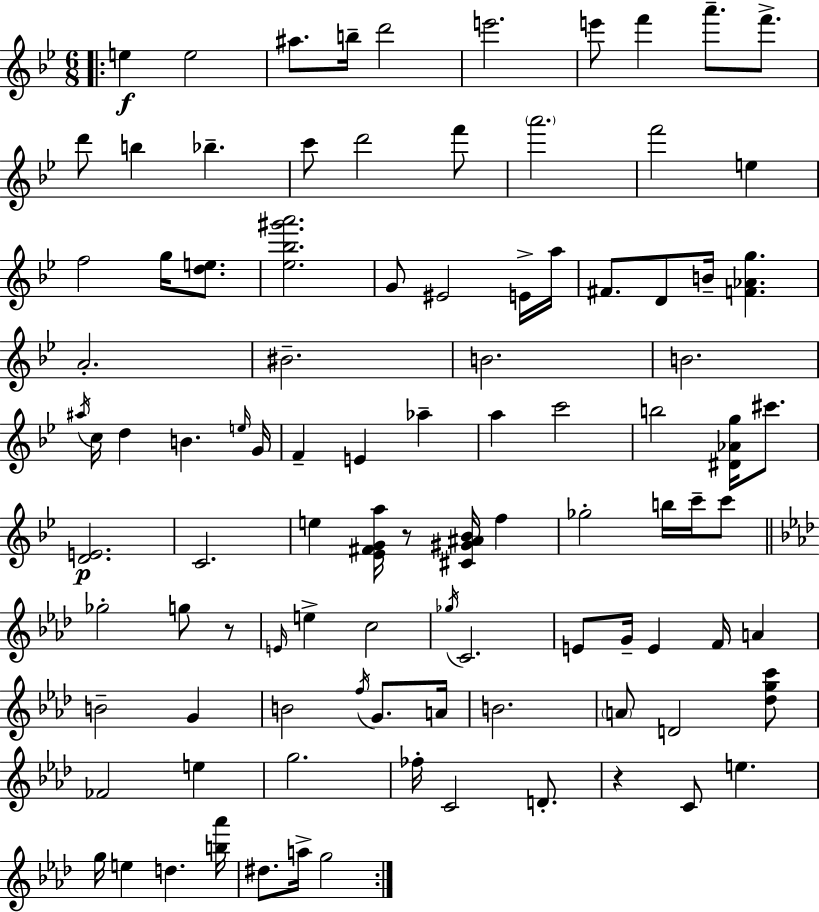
E5/q E5/h A#5/e. B5/s D6/h E6/h. E6/e F6/q A6/e. F6/e. D6/e B5/q Bb5/q. C6/e D6/h F6/e A6/h. F6/h E5/q F5/h G5/s [D5,E5]/e. [Eb5,Bb5,G#6,A6]/h. G4/e E#4/h E4/s A5/s F#4/e. D4/e B4/s [F4,Ab4,G5]/q. A4/h. B#4/h. B4/h. B4/h. {A#5/s} C5/s D5/q B4/q. {E5/s} G4/s F4/q E4/q Ab5/q A5/q C6/h B5/h [D#4,Ab4,G5]/s C#6/e. [D4,E4]/h. C4/h. E5/q [Eb4,F#4,G4,A5]/s R/e [C#4,G#4,A#4,Bb4]/s F5/q Gb5/h B5/s C6/s C6/e Gb5/h G5/e R/e {E4/s} E5/q C5/h {Gb5/s} C4/h. E4/e G4/s E4/q F4/s A4/q B4/h G4/q B4/h {F5/s} G4/e. A4/s B4/h. A4/e D4/h [Db5,G5,C6]/e Fb4/h E5/q G5/h. Fb5/s C4/h D4/e. R/q C4/e E5/q. G5/s E5/q D5/q. [B5,Ab6]/s D#5/e. A5/s G5/h